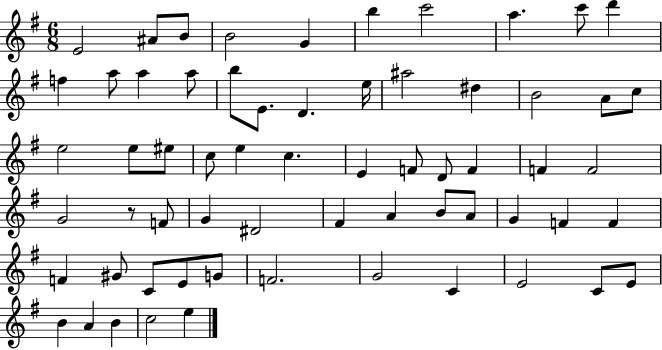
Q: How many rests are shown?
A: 1